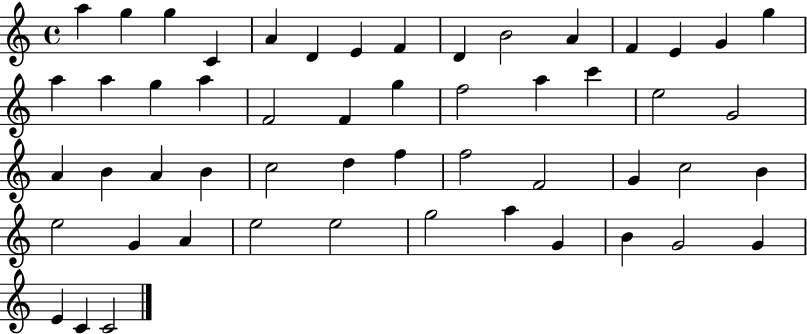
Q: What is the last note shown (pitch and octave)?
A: C4